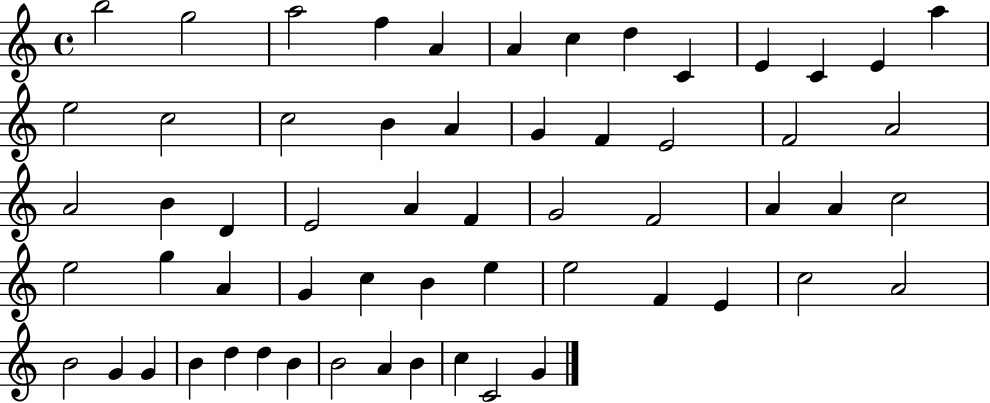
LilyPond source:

{
  \clef treble
  \time 4/4
  \defaultTimeSignature
  \key c \major
  b''2 g''2 | a''2 f''4 a'4 | a'4 c''4 d''4 c'4 | e'4 c'4 e'4 a''4 | \break e''2 c''2 | c''2 b'4 a'4 | g'4 f'4 e'2 | f'2 a'2 | \break a'2 b'4 d'4 | e'2 a'4 f'4 | g'2 f'2 | a'4 a'4 c''2 | \break e''2 g''4 a'4 | g'4 c''4 b'4 e''4 | e''2 f'4 e'4 | c''2 a'2 | \break b'2 g'4 g'4 | b'4 d''4 d''4 b'4 | b'2 a'4 b'4 | c''4 c'2 g'4 | \break \bar "|."
}